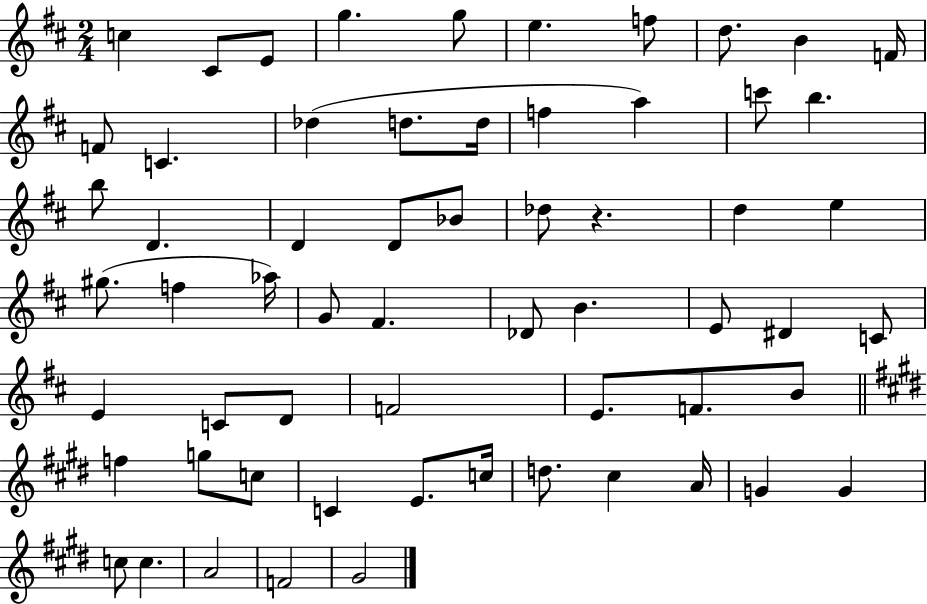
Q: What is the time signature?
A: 2/4